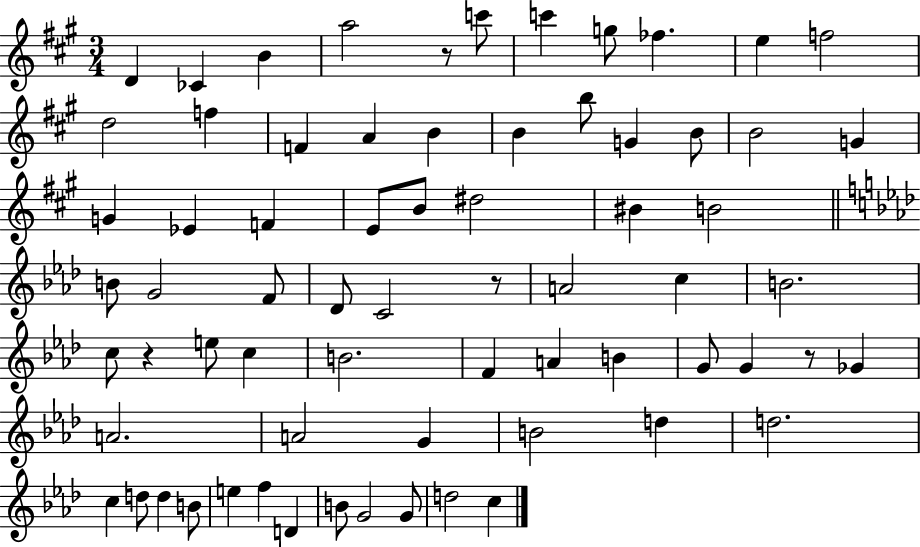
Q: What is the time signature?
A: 3/4